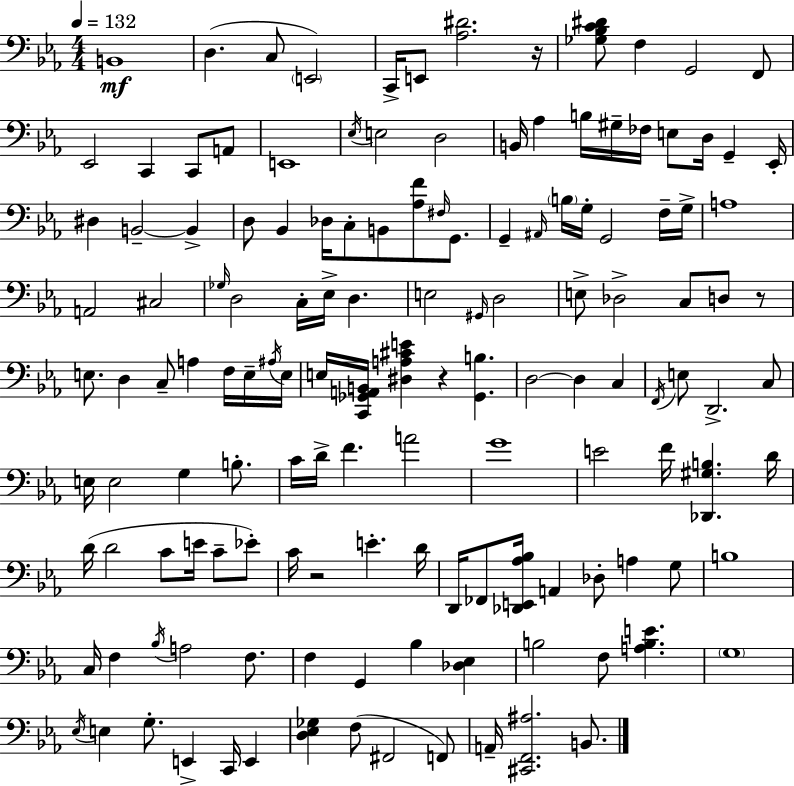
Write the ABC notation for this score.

X:1
T:
M:4/4
L:1/8
Q:1/4=132
K:Eb clef=bass
!mf!=B,,8 | (D,3 C, =E,,4) | !accent!C,,/2 =E,, [A,^D]6 z/2 | [_G,B,C^D] F,2 =G,,4 F,, |
E,,4 C,,2 C,, =A,, | =E,,8 | {/E,/2} =E,4 D,4 | =B,,/2 A,2 =B,/2 !tenuto!^G,/2 _F,/2 =E, D,/2 !tenuto!=G,,2 ._E,,/2 |
^D,2 !tenuto!=B,,4- !accent!=B,,2 | D, B,,2 _D,/2 .C, =B,, [A,F] {^F,/2} G,,3/2 | !tenuto!G,,2 {^A,,/2} =B,/2 .G,/2 G,,4 !tenuto!F,/2 !accent!G,/2 | =A,8 |
=A,,4 ^C,4 | {_G,/2} D,4 .C,/2 !accent!E,/2 D,3 | =E,4 {^G,,/2} D,4 | !accent!=E, !accent!_D,4 C, =D, z |
=E,3/2 D,2 !tenuto!C, =A,2 F,/2 !tenuto!=E,/2 {/^A,/2} =E,/2 | =E,/2 [C,,_G,,=A,,=B,,]/2 [^D,=A,^C=E]2 z2 [_G,,=B,]3 | D,4- D,2 C,2 | {/F,,/2} =E, !accent!D,,6 C, |
=E,/2 =E,4 G,2 .=B,3/2 | C/2 !accent!D/2 F3 =A4 | G8 | =E4 F/2 [_D,,^G,=B,]3 =D/2 |
(D/2 D4 C =E/2 !tenuto!C ._E) | C/2 z4 .=E3 D/2 | D,,/2 _F,, [_D,,=E,,A,B,]/2 =A,,2 ._D, =A,2 G, | =B,8 |
C,/2 F,2 {/B,/2} =A,4 F,3/2 | F,2 G,,2 B,2 [_D,E,]2 | =B,4 F, [=A,=B,=E]3 | G,8 |
{/E,/2} =E,2 .G,3/2 !accent!=E,,2 C,,/2 =E,,2 | [D,E,_G,]2 (F, ^F,,4 =F,,) | !tenuto!=A,,/2 [^C,,F,,^A,]6 =B,,3/2 |]